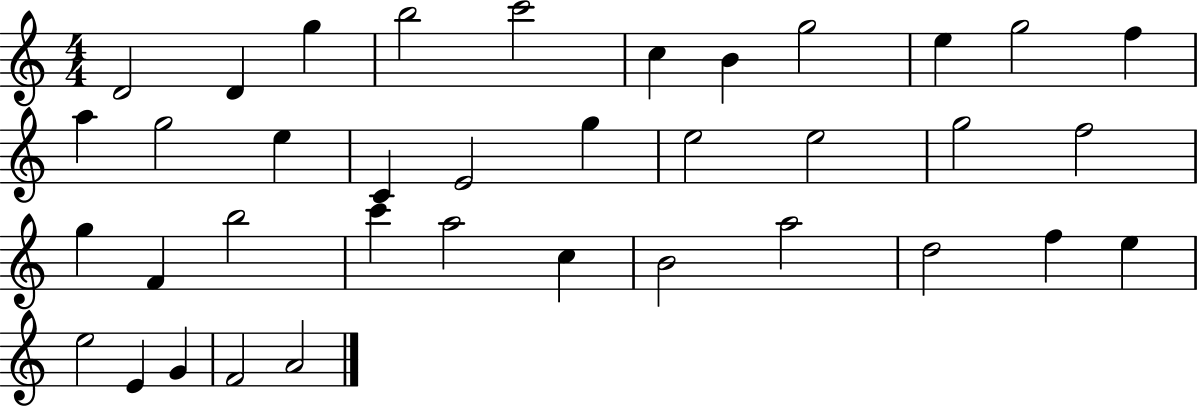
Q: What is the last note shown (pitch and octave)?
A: A4